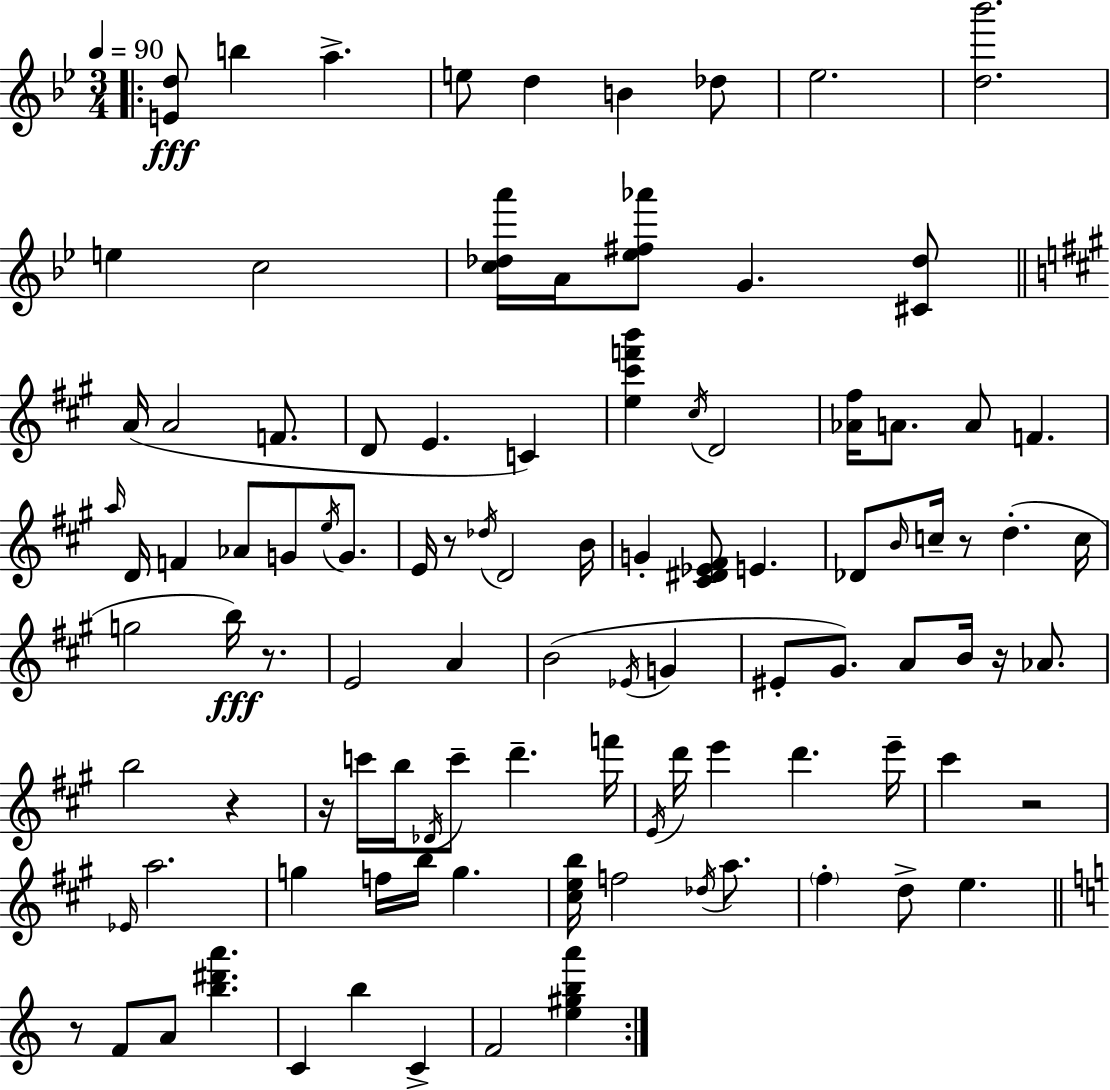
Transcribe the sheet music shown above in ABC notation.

X:1
T:
M:3/4
L:1/8
Q:1/4=90
K:Bb
|: !fff![=Ed] =b2 !accent!a3 | =e d2 =B2 _d | e6 | [db']6 |
=e2 c4 | [c_da']/2 A/2 [e^f_a'] G3 [^C_d] ||
K:A
(A/2 A4 =F3/2 | D E3 =C2) | [ec'=f'b']2 {/c/2} D4 | [_Af]/2 =A3/2 =A =F3 |
{a/2} D/2 =F2 _A =G {/e/2} =G3/2 | E/2 z {/_d/2} =D4 B/2 | .=G2 [C^D_EF] =E3 | _D {B/2} !tenuto!=c/2 z (.=d3 =c/2 |
=g4 !fff!b/2) z3/2 | E4 A2 | (B4 {/_E/2} =G2 | .^E G3/2) A B/2 z/2 _A3/2 |
b4 z2 | z/2 =c'/2 b/2 {/_D/2} !tenuto!=c' !tenuto!=d'3 =f'/2 | {/E/2} d'/2 e'2 d'3 !tenuto!e'/2 | c'2 z4 |
{_E/2} a6 | =g2 =f/2 b/2 =g3 | [ceb]/2 =f4 {/_d/2} a3/2 | .f2 !accent!d e3 ||
K:Am
z F A [b^d'a']3 | C2 b2 !accent!C2 | F4 [e^gba']2 :|